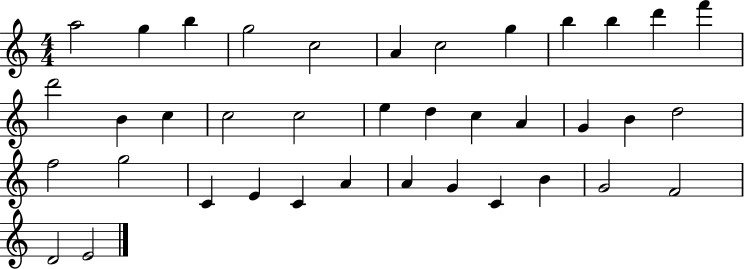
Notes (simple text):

A5/h G5/q B5/q G5/h C5/h A4/q C5/h G5/q B5/q B5/q D6/q F6/q D6/h B4/q C5/q C5/h C5/h E5/q D5/q C5/q A4/q G4/q B4/q D5/h F5/h G5/h C4/q E4/q C4/q A4/q A4/q G4/q C4/q B4/q G4/h F4/h D4/h E4/h